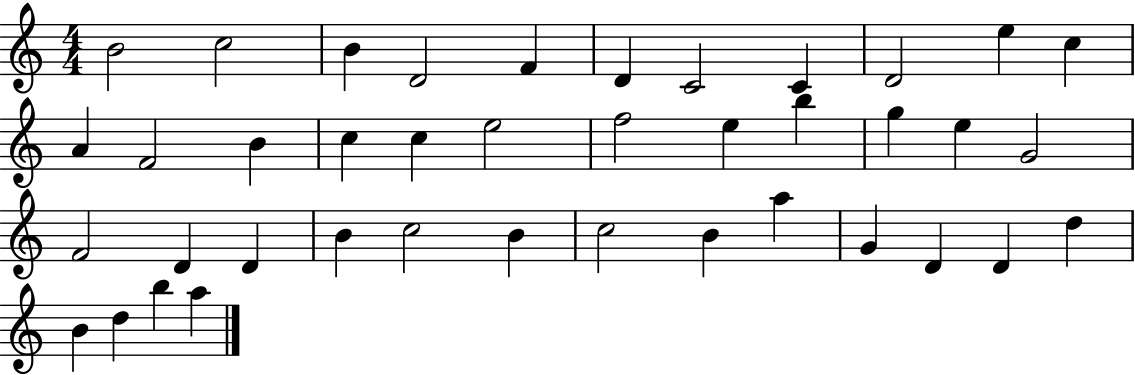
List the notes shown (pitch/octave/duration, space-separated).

B4/h C5/h B4/q D4/h F4/q D4/q C4/h C4/q D4/h E5/q C5/q A4/q F4/h B4/q C5/q C5/q E5/h F5/h E5/q B5/q G5/q E5/q G4/h F4/h D4/q D4/q B4/q C5/h B4/q C5/h B4/q A5/q G4/q D4/q D4/q D5/q B4/q D5/q B5/q A5/q